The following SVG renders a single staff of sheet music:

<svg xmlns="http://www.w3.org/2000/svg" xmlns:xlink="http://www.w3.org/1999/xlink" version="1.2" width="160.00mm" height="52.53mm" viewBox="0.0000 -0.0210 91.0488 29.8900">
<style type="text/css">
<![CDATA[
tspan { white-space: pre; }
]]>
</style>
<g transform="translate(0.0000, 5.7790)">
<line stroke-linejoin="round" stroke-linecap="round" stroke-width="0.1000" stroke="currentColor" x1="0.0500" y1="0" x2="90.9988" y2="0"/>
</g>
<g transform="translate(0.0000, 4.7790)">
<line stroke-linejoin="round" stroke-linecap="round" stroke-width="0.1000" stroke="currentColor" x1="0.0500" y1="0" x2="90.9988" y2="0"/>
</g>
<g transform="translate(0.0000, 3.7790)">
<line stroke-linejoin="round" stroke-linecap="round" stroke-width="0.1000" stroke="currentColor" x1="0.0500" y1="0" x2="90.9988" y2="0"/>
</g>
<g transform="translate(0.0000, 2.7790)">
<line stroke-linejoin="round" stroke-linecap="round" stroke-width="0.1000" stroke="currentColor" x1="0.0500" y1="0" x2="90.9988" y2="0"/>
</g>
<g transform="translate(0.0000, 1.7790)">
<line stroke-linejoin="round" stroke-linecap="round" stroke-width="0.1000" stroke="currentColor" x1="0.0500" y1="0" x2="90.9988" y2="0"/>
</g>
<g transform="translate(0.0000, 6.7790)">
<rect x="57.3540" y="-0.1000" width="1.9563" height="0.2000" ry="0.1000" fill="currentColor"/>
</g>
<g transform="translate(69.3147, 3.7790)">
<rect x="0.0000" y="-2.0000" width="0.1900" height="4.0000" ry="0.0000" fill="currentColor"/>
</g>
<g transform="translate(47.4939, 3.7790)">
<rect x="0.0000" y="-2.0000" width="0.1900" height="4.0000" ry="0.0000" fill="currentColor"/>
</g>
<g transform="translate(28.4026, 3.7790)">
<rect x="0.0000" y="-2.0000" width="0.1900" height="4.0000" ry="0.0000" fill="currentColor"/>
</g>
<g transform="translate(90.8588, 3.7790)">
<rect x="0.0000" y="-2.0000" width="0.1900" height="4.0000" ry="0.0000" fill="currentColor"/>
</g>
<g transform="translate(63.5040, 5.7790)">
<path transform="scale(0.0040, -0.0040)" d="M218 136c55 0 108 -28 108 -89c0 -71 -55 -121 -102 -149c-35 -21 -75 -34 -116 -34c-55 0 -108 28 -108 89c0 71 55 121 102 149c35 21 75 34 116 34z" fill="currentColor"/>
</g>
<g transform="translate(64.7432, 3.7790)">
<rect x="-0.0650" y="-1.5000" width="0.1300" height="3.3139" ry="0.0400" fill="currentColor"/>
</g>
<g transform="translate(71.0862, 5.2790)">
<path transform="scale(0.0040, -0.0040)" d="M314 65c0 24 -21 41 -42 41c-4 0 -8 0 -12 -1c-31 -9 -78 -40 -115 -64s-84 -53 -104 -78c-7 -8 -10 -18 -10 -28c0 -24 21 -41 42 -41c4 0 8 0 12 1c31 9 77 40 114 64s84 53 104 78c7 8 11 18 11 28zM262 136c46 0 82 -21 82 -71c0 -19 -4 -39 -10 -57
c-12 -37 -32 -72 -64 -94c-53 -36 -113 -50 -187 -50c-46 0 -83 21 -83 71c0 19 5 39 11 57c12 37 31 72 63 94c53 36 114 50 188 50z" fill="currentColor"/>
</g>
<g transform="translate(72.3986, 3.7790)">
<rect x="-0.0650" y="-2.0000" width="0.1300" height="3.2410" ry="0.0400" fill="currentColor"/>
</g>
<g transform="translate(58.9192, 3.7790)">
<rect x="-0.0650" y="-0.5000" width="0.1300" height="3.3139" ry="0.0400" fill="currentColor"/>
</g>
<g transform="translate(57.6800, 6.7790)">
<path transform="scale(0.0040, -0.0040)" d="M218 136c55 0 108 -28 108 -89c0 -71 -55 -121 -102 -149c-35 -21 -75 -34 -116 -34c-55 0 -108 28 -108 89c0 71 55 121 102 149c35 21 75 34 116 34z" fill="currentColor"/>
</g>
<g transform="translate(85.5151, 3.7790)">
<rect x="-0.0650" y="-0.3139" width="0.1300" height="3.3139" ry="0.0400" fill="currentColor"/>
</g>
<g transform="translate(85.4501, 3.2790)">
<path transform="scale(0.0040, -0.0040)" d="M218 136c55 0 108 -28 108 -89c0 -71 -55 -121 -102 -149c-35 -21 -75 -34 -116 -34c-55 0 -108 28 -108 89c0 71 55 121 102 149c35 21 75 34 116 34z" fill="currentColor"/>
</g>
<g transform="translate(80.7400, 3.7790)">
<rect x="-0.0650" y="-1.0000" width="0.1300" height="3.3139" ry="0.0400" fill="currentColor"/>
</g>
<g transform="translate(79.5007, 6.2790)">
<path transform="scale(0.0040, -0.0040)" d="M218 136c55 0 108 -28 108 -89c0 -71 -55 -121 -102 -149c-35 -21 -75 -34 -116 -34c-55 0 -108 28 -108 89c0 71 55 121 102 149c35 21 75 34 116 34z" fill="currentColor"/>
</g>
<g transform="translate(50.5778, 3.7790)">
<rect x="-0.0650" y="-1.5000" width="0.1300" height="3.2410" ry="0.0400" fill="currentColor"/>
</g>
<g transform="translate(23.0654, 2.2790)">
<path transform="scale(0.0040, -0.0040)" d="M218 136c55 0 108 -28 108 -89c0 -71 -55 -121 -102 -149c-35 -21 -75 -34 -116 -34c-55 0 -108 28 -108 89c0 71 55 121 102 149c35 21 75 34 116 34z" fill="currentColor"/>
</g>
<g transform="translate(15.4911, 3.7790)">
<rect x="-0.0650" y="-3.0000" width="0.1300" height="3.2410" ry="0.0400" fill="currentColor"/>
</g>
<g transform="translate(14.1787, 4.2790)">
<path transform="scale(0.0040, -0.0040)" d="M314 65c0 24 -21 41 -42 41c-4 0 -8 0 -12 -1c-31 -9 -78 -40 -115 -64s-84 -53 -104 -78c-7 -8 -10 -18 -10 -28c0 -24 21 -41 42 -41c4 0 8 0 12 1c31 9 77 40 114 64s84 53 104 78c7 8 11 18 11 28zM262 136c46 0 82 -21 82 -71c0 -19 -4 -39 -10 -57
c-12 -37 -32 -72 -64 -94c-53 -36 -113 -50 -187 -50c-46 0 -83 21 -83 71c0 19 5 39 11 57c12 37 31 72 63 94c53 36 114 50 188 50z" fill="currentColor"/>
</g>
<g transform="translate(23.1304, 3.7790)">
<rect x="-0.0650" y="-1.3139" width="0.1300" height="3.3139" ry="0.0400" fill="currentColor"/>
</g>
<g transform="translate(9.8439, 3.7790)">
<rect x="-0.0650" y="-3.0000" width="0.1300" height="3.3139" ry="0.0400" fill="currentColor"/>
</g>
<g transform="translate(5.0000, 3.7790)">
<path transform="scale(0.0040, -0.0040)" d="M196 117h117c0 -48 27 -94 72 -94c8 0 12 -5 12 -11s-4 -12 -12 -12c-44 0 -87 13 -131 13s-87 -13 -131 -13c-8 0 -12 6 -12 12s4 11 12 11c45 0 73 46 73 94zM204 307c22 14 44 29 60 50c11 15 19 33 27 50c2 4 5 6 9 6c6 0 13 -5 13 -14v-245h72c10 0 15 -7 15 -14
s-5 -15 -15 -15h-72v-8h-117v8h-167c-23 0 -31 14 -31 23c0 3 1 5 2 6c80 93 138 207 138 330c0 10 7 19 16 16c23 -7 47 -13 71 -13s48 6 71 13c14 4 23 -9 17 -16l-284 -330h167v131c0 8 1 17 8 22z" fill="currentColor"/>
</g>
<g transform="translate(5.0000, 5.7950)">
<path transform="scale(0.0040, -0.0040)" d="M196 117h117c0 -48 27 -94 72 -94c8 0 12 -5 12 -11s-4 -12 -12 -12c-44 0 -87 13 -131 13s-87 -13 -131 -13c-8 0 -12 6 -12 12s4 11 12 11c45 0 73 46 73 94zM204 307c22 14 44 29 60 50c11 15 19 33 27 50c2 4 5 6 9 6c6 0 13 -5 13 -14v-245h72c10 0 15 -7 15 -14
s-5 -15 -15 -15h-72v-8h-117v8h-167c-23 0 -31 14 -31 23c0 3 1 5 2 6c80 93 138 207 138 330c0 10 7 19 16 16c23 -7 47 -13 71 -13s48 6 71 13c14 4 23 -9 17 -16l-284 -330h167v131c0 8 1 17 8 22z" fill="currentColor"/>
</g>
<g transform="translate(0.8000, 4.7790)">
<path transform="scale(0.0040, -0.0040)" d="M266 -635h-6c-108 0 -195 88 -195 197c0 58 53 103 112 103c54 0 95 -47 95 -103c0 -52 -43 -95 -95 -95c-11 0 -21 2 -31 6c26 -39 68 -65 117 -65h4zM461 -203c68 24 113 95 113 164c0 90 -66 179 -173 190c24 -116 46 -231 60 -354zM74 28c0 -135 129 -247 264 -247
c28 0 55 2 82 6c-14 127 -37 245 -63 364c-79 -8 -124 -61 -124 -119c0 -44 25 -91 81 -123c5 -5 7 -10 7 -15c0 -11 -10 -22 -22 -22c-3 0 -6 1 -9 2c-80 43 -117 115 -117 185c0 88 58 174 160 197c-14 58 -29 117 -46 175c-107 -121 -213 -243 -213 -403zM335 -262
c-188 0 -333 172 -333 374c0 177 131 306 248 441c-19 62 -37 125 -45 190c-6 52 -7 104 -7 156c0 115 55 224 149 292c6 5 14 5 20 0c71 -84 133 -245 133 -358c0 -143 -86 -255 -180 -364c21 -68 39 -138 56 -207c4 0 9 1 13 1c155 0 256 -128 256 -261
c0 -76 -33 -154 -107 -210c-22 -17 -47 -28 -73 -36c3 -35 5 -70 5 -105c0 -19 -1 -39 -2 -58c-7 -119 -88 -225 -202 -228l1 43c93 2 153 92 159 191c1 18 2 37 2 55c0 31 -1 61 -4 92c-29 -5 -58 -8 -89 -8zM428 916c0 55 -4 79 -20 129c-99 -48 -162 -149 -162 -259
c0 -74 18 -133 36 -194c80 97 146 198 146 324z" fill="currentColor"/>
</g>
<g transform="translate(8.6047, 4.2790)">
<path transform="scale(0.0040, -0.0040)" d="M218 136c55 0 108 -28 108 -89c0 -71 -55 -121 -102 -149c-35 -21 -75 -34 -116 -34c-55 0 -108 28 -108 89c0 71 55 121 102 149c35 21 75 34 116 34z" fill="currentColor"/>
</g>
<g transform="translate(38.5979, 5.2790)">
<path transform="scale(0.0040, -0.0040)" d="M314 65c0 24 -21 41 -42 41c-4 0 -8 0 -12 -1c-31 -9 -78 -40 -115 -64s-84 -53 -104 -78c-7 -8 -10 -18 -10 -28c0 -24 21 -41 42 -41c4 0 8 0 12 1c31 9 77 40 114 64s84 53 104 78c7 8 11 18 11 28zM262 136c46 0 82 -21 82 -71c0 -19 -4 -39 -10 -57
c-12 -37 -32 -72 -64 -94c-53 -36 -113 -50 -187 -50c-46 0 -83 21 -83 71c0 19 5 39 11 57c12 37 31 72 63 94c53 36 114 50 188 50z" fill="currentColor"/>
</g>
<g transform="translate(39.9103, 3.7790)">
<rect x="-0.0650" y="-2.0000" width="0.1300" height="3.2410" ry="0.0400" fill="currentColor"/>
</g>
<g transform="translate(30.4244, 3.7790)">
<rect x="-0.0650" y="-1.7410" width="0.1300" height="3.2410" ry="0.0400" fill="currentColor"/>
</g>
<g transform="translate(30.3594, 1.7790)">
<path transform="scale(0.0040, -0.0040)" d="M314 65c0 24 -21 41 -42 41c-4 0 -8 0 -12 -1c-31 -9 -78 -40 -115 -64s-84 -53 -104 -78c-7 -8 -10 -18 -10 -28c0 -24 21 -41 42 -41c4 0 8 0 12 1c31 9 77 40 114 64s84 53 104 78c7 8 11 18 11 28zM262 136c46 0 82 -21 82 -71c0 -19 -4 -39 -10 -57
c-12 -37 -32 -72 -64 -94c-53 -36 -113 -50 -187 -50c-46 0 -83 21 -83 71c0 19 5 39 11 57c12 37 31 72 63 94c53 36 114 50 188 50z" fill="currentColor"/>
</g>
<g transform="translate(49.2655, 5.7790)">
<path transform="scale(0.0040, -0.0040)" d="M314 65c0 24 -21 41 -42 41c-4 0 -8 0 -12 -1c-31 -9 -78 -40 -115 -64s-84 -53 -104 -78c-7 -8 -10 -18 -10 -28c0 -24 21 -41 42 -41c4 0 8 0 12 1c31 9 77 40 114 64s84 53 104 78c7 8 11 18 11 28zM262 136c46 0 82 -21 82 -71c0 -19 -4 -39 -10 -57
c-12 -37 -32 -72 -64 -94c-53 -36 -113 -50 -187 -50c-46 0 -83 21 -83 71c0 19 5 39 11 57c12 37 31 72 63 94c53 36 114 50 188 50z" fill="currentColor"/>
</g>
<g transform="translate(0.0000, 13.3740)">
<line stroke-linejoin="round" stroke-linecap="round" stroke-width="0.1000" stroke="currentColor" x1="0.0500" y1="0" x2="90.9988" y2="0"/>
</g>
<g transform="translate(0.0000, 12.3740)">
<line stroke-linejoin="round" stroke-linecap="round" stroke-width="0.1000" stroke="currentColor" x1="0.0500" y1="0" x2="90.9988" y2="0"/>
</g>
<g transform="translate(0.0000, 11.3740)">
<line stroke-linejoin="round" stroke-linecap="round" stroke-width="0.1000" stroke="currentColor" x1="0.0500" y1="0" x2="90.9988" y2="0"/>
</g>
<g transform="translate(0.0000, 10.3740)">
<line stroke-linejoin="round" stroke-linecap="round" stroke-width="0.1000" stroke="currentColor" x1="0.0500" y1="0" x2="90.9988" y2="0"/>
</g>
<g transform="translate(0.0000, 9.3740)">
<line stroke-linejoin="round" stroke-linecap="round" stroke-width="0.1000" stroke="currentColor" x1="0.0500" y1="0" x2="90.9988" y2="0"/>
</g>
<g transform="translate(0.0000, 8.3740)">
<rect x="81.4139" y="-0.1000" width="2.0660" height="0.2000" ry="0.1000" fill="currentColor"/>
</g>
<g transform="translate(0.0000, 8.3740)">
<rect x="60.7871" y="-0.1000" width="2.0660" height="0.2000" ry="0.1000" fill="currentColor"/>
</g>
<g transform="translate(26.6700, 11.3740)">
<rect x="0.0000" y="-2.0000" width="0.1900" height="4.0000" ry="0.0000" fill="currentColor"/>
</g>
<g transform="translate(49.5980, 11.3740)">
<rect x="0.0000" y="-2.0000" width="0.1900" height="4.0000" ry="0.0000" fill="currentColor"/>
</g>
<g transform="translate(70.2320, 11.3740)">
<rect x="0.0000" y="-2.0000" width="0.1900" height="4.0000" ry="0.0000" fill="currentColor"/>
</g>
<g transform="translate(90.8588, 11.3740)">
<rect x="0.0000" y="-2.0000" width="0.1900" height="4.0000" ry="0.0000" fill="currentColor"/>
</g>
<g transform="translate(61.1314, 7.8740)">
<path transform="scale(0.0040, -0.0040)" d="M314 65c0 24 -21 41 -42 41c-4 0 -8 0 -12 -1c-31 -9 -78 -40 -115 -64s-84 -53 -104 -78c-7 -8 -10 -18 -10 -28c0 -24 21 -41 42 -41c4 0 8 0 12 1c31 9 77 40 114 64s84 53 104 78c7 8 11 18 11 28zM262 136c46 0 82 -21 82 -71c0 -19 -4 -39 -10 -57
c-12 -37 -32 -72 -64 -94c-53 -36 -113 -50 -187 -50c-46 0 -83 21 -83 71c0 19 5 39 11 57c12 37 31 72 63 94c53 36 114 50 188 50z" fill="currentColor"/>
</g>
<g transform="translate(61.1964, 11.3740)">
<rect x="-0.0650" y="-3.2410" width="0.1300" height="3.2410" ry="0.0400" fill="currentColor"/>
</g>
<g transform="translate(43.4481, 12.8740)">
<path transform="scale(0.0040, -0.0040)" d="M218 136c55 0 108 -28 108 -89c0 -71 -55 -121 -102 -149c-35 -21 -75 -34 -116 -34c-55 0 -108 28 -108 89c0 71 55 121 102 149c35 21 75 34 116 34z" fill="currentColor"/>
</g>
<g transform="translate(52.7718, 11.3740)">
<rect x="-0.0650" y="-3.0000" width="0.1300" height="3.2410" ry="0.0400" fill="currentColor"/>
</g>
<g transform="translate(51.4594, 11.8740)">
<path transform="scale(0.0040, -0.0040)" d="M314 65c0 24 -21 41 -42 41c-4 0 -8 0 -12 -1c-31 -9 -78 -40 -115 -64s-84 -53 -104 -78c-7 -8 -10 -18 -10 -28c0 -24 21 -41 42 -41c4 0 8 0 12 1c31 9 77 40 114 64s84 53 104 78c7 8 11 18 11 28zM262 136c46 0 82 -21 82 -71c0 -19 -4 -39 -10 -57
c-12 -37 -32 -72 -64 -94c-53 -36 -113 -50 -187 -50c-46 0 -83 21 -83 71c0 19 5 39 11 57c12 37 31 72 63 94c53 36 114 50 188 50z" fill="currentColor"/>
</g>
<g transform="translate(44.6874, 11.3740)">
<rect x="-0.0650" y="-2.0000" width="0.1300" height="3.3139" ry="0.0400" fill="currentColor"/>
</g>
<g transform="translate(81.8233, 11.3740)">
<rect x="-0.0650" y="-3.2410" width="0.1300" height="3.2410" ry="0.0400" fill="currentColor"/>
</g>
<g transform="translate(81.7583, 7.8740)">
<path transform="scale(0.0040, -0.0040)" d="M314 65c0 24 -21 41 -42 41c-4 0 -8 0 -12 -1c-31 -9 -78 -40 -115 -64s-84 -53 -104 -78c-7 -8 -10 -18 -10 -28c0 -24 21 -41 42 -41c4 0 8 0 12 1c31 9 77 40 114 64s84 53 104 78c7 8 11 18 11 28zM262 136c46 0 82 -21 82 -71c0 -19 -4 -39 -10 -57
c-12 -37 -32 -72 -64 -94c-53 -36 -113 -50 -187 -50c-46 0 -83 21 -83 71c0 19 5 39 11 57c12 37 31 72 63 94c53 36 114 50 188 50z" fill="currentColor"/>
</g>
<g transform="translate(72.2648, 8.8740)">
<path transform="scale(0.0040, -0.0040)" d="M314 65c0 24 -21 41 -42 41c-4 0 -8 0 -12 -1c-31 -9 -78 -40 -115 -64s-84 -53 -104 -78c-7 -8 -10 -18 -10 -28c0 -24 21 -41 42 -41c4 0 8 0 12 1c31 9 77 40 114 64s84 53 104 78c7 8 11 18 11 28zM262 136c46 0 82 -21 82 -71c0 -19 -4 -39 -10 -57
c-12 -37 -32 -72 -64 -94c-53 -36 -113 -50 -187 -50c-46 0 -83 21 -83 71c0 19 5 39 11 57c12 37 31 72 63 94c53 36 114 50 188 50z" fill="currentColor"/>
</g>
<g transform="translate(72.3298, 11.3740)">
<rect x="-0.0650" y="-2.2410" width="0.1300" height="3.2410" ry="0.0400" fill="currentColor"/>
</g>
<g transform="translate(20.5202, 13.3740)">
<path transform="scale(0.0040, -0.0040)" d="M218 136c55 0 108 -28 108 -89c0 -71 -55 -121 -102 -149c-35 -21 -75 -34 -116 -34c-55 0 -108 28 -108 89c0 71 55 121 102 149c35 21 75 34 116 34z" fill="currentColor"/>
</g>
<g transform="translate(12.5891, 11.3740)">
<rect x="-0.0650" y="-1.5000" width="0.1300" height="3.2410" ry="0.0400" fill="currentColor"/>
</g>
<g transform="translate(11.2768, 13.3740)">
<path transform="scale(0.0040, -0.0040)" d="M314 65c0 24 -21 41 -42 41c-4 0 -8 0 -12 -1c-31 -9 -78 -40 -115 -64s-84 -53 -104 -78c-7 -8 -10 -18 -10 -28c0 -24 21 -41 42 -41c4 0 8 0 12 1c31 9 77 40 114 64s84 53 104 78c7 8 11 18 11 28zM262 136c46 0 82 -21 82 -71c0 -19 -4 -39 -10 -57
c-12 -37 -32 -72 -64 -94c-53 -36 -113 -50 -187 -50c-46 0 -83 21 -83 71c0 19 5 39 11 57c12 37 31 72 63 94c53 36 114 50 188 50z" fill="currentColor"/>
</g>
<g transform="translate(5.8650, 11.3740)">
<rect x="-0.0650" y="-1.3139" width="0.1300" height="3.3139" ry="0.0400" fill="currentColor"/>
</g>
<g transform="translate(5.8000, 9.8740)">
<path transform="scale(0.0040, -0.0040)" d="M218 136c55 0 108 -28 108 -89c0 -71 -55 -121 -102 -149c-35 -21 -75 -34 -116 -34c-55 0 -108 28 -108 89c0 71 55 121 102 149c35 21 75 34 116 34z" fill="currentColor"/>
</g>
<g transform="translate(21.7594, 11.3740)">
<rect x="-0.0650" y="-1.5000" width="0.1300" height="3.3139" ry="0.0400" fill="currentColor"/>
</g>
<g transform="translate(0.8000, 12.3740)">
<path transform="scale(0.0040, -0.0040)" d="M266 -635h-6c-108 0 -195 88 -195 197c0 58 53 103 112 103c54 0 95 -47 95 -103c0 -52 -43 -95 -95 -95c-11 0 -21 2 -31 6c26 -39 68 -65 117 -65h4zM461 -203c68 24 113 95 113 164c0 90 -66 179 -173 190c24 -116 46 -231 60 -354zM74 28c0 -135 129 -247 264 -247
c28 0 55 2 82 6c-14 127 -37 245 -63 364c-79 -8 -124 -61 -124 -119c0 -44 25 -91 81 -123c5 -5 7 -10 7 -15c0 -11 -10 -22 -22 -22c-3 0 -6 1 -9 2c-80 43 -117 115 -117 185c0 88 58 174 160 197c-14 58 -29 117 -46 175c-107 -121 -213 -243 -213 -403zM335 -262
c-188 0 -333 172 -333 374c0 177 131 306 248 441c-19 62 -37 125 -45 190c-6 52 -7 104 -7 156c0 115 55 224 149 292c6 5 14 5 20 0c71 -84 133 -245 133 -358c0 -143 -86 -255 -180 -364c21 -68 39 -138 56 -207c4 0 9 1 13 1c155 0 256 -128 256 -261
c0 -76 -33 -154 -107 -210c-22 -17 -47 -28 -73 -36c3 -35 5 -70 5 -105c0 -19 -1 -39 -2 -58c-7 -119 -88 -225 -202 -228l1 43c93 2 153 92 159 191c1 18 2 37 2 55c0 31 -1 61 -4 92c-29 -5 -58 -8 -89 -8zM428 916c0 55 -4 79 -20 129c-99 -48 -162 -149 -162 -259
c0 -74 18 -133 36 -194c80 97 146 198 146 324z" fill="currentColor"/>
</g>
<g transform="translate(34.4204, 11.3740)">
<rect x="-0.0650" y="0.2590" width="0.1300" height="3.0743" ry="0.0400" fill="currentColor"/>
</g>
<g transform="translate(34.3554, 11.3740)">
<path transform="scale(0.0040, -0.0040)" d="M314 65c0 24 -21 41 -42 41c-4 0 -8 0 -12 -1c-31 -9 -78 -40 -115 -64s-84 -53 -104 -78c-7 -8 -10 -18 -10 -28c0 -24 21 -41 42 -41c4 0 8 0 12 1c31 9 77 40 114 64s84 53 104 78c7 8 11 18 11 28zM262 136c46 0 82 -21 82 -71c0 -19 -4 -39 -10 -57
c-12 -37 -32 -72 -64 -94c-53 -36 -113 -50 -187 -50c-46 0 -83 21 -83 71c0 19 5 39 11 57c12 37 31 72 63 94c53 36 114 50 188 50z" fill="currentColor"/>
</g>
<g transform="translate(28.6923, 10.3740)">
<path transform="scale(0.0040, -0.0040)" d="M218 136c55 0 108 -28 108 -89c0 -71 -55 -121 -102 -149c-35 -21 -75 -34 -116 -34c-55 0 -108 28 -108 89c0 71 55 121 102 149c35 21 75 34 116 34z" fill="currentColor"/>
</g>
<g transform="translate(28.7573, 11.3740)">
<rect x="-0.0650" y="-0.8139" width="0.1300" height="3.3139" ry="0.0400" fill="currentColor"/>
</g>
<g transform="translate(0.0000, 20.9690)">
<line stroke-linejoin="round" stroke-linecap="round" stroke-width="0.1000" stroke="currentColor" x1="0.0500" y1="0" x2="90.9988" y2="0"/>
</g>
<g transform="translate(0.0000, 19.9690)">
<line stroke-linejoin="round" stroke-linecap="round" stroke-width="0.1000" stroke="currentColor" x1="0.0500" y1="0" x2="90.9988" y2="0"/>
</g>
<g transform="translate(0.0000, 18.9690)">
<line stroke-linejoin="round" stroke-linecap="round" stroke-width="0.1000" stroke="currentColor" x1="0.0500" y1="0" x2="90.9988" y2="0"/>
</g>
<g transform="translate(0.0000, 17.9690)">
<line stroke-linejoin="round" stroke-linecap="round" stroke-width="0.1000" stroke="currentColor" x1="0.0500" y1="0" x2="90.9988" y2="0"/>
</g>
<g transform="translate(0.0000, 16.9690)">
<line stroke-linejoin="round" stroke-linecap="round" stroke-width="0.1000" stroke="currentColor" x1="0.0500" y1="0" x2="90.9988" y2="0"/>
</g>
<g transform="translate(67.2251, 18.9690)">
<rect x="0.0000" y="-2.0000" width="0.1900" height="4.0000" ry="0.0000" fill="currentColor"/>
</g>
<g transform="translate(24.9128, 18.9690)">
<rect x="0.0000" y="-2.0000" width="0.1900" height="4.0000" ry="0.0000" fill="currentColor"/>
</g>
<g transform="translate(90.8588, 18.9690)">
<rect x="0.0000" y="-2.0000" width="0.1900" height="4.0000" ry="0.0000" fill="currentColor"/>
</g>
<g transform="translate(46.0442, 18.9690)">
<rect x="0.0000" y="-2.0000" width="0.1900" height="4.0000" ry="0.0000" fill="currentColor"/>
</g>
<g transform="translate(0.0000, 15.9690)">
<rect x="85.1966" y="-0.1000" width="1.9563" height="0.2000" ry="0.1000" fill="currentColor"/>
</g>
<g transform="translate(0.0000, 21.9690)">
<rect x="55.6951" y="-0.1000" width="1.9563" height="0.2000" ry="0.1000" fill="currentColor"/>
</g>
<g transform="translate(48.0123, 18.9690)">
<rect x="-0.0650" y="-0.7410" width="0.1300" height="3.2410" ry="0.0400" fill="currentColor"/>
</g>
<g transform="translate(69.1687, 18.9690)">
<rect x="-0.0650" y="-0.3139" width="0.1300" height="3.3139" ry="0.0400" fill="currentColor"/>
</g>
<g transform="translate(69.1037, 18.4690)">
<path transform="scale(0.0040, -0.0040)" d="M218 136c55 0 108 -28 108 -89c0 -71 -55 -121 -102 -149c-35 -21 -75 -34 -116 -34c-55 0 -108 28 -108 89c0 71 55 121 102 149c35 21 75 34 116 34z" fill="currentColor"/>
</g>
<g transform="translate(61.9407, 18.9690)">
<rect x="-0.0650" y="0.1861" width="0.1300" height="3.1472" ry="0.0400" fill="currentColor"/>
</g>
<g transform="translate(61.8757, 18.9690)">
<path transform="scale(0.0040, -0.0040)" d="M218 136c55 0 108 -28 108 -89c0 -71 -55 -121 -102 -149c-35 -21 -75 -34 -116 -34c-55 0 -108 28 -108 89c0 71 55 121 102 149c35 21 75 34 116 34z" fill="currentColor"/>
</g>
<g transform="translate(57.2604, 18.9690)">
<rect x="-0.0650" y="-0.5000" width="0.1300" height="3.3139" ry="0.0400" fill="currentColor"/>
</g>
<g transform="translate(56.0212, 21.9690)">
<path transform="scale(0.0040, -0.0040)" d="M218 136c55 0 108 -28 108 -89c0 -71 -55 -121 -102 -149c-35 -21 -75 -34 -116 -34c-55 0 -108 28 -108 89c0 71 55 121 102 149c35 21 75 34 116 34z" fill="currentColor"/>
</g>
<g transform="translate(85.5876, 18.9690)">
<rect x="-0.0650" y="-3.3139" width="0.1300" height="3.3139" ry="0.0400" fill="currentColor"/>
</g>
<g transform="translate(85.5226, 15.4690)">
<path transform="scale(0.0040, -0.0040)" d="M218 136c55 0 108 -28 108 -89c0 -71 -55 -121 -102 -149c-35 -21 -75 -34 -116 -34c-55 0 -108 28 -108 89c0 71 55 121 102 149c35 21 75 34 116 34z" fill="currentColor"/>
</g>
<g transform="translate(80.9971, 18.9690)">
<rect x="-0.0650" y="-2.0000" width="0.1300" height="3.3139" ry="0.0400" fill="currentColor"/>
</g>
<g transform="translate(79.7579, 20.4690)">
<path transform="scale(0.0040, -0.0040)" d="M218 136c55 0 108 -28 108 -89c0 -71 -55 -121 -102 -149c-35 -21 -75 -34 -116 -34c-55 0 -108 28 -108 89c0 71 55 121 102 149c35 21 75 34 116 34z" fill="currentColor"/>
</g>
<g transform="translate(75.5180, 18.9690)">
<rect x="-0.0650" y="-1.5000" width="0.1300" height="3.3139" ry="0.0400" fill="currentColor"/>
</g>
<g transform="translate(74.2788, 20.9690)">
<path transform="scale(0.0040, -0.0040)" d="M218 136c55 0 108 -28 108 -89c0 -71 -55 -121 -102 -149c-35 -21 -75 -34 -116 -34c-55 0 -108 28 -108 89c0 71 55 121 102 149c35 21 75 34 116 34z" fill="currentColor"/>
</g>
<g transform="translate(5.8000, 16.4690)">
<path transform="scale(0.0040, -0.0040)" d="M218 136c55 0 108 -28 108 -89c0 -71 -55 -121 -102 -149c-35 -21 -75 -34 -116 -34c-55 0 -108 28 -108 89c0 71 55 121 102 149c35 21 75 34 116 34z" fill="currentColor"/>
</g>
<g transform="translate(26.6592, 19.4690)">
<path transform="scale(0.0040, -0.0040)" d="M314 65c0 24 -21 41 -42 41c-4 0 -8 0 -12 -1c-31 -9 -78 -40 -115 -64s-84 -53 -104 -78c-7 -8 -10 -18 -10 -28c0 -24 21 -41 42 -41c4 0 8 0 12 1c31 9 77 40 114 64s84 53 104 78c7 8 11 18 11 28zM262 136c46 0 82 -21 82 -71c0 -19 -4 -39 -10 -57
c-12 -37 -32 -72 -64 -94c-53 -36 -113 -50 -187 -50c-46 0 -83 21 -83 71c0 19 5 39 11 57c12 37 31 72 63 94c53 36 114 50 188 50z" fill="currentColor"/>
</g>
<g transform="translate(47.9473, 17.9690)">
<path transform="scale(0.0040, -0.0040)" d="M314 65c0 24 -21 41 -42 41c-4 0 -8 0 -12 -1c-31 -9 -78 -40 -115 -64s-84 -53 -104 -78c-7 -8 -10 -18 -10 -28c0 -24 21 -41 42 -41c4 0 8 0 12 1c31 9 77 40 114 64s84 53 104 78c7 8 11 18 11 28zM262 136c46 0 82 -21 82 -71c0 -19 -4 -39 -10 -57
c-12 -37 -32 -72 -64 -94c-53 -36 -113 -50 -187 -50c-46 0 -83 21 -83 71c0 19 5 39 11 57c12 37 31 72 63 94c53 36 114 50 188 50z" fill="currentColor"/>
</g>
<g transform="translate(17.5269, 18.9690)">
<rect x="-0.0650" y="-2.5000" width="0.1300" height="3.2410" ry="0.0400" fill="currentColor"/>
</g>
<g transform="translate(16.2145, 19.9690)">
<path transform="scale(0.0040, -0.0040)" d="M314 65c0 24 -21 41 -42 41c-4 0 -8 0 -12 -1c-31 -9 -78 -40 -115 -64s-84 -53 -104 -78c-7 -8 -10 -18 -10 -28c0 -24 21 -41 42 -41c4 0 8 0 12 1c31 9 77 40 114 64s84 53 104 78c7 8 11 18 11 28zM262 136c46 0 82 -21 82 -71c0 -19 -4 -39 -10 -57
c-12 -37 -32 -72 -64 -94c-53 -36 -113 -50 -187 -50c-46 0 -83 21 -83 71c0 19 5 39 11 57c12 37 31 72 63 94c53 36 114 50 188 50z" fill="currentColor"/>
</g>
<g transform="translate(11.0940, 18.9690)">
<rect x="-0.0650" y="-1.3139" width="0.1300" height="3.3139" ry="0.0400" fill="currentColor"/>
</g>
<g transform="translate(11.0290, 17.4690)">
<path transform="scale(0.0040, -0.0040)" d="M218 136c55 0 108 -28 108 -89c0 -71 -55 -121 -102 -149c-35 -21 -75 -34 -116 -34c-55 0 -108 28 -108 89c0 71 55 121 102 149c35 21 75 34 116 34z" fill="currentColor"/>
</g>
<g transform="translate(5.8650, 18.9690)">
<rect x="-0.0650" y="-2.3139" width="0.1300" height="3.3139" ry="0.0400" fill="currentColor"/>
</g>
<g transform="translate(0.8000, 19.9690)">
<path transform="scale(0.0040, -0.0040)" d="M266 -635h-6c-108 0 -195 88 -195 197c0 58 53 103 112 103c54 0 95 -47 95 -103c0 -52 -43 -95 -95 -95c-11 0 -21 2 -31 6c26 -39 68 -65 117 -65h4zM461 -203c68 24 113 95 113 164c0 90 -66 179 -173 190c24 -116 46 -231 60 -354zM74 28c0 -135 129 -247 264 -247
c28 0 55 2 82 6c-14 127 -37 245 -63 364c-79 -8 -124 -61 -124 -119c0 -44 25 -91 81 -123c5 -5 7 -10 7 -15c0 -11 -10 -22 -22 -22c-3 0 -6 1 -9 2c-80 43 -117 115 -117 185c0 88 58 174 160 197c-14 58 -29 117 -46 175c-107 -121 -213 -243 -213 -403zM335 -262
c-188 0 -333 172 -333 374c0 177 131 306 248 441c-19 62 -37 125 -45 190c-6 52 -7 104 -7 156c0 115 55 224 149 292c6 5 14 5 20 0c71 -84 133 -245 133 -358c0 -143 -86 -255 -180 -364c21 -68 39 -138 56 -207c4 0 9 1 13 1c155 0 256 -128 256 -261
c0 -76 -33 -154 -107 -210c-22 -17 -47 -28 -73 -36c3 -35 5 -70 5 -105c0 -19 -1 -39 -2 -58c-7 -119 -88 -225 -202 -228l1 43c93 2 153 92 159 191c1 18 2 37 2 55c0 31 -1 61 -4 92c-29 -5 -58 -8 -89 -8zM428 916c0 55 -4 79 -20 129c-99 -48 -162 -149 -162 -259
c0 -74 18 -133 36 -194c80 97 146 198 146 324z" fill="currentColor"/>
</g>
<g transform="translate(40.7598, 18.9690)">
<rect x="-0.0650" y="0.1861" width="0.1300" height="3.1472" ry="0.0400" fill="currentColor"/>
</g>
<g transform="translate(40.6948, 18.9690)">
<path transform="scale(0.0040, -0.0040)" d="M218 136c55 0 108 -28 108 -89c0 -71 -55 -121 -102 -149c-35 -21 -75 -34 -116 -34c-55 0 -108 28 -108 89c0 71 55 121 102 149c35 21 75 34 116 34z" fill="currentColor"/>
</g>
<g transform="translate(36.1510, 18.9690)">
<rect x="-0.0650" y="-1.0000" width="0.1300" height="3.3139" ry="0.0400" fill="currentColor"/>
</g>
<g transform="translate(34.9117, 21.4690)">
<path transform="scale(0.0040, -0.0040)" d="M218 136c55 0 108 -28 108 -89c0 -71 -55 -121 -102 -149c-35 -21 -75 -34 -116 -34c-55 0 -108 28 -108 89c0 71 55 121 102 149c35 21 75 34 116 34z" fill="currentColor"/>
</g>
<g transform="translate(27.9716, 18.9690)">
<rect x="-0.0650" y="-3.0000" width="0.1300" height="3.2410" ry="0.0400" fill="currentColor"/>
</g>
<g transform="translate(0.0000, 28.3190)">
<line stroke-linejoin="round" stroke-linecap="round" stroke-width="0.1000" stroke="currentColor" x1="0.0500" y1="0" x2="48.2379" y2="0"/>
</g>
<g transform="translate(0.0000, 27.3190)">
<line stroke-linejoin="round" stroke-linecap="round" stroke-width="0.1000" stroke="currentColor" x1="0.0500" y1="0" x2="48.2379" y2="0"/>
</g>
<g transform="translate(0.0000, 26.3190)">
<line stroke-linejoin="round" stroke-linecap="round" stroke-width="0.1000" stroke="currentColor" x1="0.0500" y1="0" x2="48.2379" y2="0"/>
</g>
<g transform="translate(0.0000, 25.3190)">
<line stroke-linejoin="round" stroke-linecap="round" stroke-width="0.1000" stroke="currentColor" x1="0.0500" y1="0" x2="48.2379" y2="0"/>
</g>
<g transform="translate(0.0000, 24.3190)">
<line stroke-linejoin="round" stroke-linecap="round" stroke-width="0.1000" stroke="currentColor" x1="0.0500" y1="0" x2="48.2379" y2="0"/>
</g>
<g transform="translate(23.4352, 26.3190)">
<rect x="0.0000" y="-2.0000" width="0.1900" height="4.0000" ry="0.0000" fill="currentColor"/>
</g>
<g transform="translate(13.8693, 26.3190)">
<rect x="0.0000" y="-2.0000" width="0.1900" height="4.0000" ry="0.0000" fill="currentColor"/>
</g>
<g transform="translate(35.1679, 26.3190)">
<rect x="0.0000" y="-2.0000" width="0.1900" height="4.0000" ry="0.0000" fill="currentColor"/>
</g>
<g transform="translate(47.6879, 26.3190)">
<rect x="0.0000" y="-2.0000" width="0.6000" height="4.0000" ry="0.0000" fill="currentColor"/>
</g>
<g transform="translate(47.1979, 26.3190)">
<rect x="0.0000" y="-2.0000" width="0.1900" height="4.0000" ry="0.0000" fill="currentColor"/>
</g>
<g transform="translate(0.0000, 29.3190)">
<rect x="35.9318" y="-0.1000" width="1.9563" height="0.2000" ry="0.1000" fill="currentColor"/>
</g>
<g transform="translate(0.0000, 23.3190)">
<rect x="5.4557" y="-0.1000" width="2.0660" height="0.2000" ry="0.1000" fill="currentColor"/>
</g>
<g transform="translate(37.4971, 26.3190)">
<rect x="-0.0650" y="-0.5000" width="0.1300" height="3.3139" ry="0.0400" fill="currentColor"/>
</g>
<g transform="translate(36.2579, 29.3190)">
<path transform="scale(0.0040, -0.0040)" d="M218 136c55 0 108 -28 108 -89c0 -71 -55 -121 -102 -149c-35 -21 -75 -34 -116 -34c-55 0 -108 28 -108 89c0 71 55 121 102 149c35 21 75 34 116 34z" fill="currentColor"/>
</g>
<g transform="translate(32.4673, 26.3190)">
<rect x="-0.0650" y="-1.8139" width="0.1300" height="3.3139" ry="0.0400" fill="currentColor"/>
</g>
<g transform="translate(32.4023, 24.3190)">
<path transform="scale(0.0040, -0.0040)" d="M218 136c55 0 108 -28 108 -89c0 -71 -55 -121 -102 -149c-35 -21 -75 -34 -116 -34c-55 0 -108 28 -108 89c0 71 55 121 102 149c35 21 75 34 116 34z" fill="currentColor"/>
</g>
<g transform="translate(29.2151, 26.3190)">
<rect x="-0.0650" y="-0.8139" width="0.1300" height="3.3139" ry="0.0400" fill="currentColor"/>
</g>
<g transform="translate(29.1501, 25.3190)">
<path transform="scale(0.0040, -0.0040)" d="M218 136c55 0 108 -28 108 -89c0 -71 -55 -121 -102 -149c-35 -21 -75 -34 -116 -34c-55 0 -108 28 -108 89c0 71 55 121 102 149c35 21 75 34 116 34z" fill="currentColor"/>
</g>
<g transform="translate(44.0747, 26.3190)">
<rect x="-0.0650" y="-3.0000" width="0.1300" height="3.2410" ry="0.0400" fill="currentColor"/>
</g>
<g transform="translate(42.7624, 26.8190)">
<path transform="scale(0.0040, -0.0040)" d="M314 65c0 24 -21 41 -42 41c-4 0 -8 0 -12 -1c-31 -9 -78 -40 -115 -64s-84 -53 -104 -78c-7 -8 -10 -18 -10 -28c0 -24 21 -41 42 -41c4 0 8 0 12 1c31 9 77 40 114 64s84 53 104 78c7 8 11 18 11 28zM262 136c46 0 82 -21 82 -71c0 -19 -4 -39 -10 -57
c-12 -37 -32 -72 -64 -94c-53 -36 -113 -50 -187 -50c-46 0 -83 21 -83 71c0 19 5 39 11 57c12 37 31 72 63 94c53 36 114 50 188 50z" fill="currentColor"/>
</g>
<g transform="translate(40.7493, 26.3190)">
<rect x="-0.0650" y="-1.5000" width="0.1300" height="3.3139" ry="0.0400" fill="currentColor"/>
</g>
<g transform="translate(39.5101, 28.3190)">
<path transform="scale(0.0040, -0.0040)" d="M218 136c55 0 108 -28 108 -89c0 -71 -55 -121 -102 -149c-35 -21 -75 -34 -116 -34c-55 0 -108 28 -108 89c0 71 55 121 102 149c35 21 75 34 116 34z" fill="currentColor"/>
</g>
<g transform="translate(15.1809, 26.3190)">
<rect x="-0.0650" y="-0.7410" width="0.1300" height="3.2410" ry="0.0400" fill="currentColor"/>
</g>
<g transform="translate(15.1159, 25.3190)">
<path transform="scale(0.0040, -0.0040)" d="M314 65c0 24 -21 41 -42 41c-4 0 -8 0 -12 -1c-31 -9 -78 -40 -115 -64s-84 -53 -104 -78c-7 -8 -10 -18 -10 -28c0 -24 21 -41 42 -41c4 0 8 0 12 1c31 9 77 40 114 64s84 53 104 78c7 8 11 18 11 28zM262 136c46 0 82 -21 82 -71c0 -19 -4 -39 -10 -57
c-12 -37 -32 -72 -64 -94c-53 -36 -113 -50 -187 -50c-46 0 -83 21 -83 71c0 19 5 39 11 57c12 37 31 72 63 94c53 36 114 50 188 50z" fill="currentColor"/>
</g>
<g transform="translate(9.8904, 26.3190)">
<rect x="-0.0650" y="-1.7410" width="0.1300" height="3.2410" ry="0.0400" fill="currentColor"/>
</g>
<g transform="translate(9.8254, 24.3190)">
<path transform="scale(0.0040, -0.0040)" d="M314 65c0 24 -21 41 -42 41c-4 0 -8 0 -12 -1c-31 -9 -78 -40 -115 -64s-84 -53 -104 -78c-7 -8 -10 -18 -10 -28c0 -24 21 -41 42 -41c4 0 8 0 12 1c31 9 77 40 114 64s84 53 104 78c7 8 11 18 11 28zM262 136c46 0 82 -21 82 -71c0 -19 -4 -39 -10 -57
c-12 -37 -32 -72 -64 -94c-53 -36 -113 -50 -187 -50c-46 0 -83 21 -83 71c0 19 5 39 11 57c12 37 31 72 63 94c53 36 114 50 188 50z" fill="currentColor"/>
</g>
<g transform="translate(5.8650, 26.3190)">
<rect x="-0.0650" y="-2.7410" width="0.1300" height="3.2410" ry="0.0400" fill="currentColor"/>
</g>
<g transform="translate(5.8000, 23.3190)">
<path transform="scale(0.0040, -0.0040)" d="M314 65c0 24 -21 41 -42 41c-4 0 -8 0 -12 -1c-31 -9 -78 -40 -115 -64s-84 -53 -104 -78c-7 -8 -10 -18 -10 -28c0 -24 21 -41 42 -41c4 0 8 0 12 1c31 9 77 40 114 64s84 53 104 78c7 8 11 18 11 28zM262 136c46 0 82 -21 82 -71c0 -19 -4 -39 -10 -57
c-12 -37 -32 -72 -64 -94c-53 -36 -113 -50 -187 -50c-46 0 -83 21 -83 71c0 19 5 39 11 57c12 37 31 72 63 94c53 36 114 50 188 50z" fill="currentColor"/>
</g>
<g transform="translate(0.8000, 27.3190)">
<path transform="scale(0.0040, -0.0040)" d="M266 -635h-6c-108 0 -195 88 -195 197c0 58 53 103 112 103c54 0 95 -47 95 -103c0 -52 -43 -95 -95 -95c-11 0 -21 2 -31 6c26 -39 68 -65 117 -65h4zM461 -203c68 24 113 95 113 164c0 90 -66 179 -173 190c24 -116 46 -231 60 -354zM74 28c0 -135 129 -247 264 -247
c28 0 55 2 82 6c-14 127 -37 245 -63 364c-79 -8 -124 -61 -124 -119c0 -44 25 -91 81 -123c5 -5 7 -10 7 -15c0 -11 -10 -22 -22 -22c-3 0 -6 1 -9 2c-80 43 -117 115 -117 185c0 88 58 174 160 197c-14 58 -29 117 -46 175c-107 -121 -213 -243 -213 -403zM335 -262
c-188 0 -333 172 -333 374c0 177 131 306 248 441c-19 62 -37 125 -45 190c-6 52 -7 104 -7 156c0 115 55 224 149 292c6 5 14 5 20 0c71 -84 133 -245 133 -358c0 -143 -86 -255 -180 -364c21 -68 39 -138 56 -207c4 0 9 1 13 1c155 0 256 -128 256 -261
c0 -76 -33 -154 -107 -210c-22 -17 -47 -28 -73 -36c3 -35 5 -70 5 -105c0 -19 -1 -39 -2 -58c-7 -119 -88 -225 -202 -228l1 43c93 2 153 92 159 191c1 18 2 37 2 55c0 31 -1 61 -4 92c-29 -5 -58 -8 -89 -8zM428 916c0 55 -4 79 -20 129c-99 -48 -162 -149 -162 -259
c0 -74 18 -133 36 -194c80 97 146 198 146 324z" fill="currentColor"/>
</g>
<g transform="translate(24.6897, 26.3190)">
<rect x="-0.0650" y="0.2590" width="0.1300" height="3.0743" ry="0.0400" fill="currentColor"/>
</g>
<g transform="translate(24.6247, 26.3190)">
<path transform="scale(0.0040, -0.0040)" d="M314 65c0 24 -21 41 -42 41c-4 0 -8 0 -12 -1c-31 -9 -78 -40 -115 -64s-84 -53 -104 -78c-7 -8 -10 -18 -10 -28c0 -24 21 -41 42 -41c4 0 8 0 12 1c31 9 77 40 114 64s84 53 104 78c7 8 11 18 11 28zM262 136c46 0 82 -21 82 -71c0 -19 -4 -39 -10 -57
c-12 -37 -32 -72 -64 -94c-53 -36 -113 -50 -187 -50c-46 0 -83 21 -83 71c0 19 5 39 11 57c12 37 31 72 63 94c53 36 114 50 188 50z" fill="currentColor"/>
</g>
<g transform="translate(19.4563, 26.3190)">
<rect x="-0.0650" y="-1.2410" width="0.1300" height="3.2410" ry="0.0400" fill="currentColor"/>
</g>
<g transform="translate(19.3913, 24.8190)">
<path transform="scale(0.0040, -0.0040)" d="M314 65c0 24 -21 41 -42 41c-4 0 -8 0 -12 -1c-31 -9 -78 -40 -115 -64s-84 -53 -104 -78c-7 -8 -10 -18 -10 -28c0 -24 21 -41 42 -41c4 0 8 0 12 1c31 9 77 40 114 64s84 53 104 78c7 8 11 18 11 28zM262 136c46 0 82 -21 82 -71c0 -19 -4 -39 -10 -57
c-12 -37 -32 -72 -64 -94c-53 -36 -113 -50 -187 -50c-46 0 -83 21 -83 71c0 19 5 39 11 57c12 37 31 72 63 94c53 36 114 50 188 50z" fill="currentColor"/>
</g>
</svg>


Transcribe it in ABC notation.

X:1
T:
M:4/4
L:1/8
K:C
A2 A4 e2 | f4 F4 | E4 C2 E2 | F4 D2 c2 |
e2 E4 E2 | d2 B4 F2 | A4 b4 | g4 b4 |
g2 e2 G4 | A4 D2 B2 | d4 C2 B2 | c2 E2 F2 b2 |
a4 f4 | d4 e4 | B4 d2 f2 | C2 E2 A4 |]